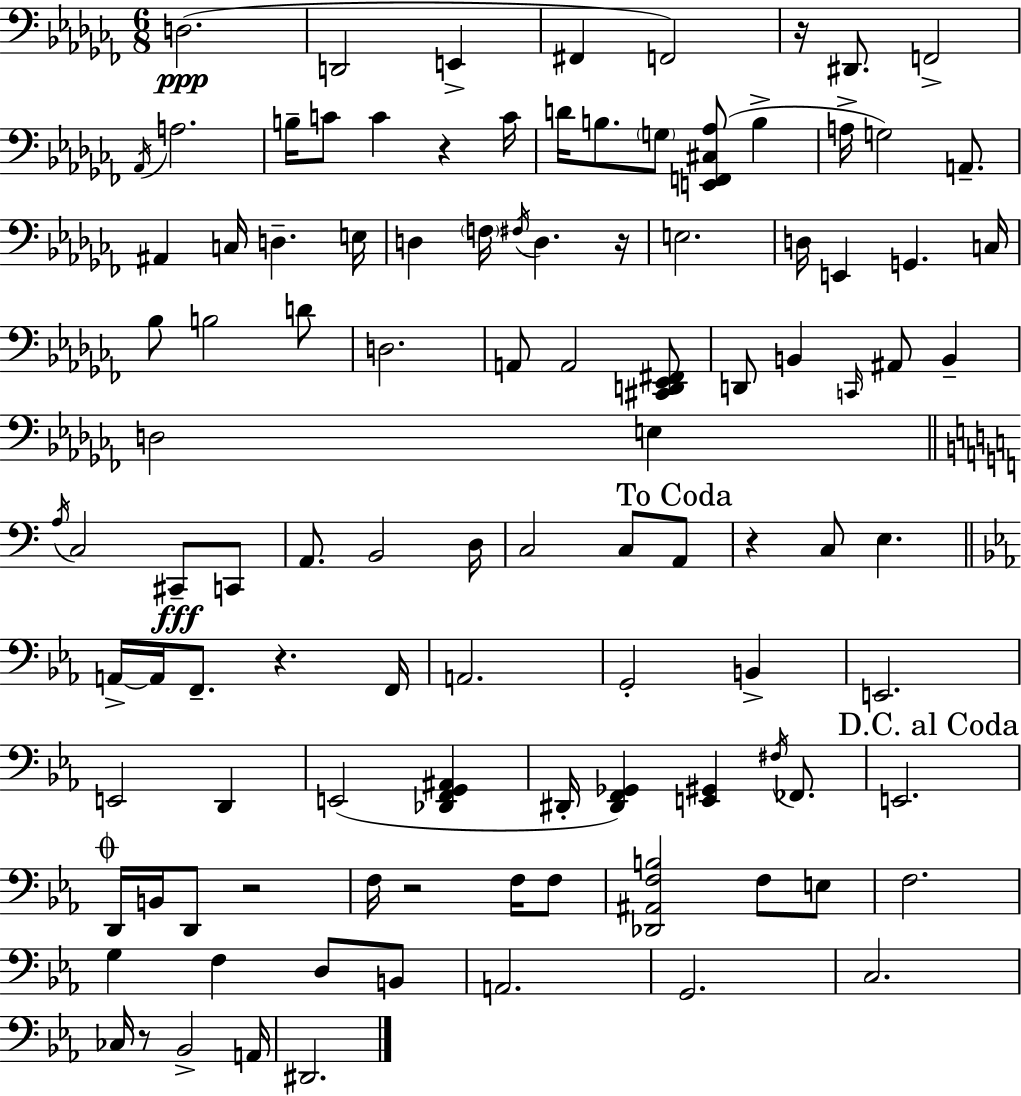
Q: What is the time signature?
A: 6/8